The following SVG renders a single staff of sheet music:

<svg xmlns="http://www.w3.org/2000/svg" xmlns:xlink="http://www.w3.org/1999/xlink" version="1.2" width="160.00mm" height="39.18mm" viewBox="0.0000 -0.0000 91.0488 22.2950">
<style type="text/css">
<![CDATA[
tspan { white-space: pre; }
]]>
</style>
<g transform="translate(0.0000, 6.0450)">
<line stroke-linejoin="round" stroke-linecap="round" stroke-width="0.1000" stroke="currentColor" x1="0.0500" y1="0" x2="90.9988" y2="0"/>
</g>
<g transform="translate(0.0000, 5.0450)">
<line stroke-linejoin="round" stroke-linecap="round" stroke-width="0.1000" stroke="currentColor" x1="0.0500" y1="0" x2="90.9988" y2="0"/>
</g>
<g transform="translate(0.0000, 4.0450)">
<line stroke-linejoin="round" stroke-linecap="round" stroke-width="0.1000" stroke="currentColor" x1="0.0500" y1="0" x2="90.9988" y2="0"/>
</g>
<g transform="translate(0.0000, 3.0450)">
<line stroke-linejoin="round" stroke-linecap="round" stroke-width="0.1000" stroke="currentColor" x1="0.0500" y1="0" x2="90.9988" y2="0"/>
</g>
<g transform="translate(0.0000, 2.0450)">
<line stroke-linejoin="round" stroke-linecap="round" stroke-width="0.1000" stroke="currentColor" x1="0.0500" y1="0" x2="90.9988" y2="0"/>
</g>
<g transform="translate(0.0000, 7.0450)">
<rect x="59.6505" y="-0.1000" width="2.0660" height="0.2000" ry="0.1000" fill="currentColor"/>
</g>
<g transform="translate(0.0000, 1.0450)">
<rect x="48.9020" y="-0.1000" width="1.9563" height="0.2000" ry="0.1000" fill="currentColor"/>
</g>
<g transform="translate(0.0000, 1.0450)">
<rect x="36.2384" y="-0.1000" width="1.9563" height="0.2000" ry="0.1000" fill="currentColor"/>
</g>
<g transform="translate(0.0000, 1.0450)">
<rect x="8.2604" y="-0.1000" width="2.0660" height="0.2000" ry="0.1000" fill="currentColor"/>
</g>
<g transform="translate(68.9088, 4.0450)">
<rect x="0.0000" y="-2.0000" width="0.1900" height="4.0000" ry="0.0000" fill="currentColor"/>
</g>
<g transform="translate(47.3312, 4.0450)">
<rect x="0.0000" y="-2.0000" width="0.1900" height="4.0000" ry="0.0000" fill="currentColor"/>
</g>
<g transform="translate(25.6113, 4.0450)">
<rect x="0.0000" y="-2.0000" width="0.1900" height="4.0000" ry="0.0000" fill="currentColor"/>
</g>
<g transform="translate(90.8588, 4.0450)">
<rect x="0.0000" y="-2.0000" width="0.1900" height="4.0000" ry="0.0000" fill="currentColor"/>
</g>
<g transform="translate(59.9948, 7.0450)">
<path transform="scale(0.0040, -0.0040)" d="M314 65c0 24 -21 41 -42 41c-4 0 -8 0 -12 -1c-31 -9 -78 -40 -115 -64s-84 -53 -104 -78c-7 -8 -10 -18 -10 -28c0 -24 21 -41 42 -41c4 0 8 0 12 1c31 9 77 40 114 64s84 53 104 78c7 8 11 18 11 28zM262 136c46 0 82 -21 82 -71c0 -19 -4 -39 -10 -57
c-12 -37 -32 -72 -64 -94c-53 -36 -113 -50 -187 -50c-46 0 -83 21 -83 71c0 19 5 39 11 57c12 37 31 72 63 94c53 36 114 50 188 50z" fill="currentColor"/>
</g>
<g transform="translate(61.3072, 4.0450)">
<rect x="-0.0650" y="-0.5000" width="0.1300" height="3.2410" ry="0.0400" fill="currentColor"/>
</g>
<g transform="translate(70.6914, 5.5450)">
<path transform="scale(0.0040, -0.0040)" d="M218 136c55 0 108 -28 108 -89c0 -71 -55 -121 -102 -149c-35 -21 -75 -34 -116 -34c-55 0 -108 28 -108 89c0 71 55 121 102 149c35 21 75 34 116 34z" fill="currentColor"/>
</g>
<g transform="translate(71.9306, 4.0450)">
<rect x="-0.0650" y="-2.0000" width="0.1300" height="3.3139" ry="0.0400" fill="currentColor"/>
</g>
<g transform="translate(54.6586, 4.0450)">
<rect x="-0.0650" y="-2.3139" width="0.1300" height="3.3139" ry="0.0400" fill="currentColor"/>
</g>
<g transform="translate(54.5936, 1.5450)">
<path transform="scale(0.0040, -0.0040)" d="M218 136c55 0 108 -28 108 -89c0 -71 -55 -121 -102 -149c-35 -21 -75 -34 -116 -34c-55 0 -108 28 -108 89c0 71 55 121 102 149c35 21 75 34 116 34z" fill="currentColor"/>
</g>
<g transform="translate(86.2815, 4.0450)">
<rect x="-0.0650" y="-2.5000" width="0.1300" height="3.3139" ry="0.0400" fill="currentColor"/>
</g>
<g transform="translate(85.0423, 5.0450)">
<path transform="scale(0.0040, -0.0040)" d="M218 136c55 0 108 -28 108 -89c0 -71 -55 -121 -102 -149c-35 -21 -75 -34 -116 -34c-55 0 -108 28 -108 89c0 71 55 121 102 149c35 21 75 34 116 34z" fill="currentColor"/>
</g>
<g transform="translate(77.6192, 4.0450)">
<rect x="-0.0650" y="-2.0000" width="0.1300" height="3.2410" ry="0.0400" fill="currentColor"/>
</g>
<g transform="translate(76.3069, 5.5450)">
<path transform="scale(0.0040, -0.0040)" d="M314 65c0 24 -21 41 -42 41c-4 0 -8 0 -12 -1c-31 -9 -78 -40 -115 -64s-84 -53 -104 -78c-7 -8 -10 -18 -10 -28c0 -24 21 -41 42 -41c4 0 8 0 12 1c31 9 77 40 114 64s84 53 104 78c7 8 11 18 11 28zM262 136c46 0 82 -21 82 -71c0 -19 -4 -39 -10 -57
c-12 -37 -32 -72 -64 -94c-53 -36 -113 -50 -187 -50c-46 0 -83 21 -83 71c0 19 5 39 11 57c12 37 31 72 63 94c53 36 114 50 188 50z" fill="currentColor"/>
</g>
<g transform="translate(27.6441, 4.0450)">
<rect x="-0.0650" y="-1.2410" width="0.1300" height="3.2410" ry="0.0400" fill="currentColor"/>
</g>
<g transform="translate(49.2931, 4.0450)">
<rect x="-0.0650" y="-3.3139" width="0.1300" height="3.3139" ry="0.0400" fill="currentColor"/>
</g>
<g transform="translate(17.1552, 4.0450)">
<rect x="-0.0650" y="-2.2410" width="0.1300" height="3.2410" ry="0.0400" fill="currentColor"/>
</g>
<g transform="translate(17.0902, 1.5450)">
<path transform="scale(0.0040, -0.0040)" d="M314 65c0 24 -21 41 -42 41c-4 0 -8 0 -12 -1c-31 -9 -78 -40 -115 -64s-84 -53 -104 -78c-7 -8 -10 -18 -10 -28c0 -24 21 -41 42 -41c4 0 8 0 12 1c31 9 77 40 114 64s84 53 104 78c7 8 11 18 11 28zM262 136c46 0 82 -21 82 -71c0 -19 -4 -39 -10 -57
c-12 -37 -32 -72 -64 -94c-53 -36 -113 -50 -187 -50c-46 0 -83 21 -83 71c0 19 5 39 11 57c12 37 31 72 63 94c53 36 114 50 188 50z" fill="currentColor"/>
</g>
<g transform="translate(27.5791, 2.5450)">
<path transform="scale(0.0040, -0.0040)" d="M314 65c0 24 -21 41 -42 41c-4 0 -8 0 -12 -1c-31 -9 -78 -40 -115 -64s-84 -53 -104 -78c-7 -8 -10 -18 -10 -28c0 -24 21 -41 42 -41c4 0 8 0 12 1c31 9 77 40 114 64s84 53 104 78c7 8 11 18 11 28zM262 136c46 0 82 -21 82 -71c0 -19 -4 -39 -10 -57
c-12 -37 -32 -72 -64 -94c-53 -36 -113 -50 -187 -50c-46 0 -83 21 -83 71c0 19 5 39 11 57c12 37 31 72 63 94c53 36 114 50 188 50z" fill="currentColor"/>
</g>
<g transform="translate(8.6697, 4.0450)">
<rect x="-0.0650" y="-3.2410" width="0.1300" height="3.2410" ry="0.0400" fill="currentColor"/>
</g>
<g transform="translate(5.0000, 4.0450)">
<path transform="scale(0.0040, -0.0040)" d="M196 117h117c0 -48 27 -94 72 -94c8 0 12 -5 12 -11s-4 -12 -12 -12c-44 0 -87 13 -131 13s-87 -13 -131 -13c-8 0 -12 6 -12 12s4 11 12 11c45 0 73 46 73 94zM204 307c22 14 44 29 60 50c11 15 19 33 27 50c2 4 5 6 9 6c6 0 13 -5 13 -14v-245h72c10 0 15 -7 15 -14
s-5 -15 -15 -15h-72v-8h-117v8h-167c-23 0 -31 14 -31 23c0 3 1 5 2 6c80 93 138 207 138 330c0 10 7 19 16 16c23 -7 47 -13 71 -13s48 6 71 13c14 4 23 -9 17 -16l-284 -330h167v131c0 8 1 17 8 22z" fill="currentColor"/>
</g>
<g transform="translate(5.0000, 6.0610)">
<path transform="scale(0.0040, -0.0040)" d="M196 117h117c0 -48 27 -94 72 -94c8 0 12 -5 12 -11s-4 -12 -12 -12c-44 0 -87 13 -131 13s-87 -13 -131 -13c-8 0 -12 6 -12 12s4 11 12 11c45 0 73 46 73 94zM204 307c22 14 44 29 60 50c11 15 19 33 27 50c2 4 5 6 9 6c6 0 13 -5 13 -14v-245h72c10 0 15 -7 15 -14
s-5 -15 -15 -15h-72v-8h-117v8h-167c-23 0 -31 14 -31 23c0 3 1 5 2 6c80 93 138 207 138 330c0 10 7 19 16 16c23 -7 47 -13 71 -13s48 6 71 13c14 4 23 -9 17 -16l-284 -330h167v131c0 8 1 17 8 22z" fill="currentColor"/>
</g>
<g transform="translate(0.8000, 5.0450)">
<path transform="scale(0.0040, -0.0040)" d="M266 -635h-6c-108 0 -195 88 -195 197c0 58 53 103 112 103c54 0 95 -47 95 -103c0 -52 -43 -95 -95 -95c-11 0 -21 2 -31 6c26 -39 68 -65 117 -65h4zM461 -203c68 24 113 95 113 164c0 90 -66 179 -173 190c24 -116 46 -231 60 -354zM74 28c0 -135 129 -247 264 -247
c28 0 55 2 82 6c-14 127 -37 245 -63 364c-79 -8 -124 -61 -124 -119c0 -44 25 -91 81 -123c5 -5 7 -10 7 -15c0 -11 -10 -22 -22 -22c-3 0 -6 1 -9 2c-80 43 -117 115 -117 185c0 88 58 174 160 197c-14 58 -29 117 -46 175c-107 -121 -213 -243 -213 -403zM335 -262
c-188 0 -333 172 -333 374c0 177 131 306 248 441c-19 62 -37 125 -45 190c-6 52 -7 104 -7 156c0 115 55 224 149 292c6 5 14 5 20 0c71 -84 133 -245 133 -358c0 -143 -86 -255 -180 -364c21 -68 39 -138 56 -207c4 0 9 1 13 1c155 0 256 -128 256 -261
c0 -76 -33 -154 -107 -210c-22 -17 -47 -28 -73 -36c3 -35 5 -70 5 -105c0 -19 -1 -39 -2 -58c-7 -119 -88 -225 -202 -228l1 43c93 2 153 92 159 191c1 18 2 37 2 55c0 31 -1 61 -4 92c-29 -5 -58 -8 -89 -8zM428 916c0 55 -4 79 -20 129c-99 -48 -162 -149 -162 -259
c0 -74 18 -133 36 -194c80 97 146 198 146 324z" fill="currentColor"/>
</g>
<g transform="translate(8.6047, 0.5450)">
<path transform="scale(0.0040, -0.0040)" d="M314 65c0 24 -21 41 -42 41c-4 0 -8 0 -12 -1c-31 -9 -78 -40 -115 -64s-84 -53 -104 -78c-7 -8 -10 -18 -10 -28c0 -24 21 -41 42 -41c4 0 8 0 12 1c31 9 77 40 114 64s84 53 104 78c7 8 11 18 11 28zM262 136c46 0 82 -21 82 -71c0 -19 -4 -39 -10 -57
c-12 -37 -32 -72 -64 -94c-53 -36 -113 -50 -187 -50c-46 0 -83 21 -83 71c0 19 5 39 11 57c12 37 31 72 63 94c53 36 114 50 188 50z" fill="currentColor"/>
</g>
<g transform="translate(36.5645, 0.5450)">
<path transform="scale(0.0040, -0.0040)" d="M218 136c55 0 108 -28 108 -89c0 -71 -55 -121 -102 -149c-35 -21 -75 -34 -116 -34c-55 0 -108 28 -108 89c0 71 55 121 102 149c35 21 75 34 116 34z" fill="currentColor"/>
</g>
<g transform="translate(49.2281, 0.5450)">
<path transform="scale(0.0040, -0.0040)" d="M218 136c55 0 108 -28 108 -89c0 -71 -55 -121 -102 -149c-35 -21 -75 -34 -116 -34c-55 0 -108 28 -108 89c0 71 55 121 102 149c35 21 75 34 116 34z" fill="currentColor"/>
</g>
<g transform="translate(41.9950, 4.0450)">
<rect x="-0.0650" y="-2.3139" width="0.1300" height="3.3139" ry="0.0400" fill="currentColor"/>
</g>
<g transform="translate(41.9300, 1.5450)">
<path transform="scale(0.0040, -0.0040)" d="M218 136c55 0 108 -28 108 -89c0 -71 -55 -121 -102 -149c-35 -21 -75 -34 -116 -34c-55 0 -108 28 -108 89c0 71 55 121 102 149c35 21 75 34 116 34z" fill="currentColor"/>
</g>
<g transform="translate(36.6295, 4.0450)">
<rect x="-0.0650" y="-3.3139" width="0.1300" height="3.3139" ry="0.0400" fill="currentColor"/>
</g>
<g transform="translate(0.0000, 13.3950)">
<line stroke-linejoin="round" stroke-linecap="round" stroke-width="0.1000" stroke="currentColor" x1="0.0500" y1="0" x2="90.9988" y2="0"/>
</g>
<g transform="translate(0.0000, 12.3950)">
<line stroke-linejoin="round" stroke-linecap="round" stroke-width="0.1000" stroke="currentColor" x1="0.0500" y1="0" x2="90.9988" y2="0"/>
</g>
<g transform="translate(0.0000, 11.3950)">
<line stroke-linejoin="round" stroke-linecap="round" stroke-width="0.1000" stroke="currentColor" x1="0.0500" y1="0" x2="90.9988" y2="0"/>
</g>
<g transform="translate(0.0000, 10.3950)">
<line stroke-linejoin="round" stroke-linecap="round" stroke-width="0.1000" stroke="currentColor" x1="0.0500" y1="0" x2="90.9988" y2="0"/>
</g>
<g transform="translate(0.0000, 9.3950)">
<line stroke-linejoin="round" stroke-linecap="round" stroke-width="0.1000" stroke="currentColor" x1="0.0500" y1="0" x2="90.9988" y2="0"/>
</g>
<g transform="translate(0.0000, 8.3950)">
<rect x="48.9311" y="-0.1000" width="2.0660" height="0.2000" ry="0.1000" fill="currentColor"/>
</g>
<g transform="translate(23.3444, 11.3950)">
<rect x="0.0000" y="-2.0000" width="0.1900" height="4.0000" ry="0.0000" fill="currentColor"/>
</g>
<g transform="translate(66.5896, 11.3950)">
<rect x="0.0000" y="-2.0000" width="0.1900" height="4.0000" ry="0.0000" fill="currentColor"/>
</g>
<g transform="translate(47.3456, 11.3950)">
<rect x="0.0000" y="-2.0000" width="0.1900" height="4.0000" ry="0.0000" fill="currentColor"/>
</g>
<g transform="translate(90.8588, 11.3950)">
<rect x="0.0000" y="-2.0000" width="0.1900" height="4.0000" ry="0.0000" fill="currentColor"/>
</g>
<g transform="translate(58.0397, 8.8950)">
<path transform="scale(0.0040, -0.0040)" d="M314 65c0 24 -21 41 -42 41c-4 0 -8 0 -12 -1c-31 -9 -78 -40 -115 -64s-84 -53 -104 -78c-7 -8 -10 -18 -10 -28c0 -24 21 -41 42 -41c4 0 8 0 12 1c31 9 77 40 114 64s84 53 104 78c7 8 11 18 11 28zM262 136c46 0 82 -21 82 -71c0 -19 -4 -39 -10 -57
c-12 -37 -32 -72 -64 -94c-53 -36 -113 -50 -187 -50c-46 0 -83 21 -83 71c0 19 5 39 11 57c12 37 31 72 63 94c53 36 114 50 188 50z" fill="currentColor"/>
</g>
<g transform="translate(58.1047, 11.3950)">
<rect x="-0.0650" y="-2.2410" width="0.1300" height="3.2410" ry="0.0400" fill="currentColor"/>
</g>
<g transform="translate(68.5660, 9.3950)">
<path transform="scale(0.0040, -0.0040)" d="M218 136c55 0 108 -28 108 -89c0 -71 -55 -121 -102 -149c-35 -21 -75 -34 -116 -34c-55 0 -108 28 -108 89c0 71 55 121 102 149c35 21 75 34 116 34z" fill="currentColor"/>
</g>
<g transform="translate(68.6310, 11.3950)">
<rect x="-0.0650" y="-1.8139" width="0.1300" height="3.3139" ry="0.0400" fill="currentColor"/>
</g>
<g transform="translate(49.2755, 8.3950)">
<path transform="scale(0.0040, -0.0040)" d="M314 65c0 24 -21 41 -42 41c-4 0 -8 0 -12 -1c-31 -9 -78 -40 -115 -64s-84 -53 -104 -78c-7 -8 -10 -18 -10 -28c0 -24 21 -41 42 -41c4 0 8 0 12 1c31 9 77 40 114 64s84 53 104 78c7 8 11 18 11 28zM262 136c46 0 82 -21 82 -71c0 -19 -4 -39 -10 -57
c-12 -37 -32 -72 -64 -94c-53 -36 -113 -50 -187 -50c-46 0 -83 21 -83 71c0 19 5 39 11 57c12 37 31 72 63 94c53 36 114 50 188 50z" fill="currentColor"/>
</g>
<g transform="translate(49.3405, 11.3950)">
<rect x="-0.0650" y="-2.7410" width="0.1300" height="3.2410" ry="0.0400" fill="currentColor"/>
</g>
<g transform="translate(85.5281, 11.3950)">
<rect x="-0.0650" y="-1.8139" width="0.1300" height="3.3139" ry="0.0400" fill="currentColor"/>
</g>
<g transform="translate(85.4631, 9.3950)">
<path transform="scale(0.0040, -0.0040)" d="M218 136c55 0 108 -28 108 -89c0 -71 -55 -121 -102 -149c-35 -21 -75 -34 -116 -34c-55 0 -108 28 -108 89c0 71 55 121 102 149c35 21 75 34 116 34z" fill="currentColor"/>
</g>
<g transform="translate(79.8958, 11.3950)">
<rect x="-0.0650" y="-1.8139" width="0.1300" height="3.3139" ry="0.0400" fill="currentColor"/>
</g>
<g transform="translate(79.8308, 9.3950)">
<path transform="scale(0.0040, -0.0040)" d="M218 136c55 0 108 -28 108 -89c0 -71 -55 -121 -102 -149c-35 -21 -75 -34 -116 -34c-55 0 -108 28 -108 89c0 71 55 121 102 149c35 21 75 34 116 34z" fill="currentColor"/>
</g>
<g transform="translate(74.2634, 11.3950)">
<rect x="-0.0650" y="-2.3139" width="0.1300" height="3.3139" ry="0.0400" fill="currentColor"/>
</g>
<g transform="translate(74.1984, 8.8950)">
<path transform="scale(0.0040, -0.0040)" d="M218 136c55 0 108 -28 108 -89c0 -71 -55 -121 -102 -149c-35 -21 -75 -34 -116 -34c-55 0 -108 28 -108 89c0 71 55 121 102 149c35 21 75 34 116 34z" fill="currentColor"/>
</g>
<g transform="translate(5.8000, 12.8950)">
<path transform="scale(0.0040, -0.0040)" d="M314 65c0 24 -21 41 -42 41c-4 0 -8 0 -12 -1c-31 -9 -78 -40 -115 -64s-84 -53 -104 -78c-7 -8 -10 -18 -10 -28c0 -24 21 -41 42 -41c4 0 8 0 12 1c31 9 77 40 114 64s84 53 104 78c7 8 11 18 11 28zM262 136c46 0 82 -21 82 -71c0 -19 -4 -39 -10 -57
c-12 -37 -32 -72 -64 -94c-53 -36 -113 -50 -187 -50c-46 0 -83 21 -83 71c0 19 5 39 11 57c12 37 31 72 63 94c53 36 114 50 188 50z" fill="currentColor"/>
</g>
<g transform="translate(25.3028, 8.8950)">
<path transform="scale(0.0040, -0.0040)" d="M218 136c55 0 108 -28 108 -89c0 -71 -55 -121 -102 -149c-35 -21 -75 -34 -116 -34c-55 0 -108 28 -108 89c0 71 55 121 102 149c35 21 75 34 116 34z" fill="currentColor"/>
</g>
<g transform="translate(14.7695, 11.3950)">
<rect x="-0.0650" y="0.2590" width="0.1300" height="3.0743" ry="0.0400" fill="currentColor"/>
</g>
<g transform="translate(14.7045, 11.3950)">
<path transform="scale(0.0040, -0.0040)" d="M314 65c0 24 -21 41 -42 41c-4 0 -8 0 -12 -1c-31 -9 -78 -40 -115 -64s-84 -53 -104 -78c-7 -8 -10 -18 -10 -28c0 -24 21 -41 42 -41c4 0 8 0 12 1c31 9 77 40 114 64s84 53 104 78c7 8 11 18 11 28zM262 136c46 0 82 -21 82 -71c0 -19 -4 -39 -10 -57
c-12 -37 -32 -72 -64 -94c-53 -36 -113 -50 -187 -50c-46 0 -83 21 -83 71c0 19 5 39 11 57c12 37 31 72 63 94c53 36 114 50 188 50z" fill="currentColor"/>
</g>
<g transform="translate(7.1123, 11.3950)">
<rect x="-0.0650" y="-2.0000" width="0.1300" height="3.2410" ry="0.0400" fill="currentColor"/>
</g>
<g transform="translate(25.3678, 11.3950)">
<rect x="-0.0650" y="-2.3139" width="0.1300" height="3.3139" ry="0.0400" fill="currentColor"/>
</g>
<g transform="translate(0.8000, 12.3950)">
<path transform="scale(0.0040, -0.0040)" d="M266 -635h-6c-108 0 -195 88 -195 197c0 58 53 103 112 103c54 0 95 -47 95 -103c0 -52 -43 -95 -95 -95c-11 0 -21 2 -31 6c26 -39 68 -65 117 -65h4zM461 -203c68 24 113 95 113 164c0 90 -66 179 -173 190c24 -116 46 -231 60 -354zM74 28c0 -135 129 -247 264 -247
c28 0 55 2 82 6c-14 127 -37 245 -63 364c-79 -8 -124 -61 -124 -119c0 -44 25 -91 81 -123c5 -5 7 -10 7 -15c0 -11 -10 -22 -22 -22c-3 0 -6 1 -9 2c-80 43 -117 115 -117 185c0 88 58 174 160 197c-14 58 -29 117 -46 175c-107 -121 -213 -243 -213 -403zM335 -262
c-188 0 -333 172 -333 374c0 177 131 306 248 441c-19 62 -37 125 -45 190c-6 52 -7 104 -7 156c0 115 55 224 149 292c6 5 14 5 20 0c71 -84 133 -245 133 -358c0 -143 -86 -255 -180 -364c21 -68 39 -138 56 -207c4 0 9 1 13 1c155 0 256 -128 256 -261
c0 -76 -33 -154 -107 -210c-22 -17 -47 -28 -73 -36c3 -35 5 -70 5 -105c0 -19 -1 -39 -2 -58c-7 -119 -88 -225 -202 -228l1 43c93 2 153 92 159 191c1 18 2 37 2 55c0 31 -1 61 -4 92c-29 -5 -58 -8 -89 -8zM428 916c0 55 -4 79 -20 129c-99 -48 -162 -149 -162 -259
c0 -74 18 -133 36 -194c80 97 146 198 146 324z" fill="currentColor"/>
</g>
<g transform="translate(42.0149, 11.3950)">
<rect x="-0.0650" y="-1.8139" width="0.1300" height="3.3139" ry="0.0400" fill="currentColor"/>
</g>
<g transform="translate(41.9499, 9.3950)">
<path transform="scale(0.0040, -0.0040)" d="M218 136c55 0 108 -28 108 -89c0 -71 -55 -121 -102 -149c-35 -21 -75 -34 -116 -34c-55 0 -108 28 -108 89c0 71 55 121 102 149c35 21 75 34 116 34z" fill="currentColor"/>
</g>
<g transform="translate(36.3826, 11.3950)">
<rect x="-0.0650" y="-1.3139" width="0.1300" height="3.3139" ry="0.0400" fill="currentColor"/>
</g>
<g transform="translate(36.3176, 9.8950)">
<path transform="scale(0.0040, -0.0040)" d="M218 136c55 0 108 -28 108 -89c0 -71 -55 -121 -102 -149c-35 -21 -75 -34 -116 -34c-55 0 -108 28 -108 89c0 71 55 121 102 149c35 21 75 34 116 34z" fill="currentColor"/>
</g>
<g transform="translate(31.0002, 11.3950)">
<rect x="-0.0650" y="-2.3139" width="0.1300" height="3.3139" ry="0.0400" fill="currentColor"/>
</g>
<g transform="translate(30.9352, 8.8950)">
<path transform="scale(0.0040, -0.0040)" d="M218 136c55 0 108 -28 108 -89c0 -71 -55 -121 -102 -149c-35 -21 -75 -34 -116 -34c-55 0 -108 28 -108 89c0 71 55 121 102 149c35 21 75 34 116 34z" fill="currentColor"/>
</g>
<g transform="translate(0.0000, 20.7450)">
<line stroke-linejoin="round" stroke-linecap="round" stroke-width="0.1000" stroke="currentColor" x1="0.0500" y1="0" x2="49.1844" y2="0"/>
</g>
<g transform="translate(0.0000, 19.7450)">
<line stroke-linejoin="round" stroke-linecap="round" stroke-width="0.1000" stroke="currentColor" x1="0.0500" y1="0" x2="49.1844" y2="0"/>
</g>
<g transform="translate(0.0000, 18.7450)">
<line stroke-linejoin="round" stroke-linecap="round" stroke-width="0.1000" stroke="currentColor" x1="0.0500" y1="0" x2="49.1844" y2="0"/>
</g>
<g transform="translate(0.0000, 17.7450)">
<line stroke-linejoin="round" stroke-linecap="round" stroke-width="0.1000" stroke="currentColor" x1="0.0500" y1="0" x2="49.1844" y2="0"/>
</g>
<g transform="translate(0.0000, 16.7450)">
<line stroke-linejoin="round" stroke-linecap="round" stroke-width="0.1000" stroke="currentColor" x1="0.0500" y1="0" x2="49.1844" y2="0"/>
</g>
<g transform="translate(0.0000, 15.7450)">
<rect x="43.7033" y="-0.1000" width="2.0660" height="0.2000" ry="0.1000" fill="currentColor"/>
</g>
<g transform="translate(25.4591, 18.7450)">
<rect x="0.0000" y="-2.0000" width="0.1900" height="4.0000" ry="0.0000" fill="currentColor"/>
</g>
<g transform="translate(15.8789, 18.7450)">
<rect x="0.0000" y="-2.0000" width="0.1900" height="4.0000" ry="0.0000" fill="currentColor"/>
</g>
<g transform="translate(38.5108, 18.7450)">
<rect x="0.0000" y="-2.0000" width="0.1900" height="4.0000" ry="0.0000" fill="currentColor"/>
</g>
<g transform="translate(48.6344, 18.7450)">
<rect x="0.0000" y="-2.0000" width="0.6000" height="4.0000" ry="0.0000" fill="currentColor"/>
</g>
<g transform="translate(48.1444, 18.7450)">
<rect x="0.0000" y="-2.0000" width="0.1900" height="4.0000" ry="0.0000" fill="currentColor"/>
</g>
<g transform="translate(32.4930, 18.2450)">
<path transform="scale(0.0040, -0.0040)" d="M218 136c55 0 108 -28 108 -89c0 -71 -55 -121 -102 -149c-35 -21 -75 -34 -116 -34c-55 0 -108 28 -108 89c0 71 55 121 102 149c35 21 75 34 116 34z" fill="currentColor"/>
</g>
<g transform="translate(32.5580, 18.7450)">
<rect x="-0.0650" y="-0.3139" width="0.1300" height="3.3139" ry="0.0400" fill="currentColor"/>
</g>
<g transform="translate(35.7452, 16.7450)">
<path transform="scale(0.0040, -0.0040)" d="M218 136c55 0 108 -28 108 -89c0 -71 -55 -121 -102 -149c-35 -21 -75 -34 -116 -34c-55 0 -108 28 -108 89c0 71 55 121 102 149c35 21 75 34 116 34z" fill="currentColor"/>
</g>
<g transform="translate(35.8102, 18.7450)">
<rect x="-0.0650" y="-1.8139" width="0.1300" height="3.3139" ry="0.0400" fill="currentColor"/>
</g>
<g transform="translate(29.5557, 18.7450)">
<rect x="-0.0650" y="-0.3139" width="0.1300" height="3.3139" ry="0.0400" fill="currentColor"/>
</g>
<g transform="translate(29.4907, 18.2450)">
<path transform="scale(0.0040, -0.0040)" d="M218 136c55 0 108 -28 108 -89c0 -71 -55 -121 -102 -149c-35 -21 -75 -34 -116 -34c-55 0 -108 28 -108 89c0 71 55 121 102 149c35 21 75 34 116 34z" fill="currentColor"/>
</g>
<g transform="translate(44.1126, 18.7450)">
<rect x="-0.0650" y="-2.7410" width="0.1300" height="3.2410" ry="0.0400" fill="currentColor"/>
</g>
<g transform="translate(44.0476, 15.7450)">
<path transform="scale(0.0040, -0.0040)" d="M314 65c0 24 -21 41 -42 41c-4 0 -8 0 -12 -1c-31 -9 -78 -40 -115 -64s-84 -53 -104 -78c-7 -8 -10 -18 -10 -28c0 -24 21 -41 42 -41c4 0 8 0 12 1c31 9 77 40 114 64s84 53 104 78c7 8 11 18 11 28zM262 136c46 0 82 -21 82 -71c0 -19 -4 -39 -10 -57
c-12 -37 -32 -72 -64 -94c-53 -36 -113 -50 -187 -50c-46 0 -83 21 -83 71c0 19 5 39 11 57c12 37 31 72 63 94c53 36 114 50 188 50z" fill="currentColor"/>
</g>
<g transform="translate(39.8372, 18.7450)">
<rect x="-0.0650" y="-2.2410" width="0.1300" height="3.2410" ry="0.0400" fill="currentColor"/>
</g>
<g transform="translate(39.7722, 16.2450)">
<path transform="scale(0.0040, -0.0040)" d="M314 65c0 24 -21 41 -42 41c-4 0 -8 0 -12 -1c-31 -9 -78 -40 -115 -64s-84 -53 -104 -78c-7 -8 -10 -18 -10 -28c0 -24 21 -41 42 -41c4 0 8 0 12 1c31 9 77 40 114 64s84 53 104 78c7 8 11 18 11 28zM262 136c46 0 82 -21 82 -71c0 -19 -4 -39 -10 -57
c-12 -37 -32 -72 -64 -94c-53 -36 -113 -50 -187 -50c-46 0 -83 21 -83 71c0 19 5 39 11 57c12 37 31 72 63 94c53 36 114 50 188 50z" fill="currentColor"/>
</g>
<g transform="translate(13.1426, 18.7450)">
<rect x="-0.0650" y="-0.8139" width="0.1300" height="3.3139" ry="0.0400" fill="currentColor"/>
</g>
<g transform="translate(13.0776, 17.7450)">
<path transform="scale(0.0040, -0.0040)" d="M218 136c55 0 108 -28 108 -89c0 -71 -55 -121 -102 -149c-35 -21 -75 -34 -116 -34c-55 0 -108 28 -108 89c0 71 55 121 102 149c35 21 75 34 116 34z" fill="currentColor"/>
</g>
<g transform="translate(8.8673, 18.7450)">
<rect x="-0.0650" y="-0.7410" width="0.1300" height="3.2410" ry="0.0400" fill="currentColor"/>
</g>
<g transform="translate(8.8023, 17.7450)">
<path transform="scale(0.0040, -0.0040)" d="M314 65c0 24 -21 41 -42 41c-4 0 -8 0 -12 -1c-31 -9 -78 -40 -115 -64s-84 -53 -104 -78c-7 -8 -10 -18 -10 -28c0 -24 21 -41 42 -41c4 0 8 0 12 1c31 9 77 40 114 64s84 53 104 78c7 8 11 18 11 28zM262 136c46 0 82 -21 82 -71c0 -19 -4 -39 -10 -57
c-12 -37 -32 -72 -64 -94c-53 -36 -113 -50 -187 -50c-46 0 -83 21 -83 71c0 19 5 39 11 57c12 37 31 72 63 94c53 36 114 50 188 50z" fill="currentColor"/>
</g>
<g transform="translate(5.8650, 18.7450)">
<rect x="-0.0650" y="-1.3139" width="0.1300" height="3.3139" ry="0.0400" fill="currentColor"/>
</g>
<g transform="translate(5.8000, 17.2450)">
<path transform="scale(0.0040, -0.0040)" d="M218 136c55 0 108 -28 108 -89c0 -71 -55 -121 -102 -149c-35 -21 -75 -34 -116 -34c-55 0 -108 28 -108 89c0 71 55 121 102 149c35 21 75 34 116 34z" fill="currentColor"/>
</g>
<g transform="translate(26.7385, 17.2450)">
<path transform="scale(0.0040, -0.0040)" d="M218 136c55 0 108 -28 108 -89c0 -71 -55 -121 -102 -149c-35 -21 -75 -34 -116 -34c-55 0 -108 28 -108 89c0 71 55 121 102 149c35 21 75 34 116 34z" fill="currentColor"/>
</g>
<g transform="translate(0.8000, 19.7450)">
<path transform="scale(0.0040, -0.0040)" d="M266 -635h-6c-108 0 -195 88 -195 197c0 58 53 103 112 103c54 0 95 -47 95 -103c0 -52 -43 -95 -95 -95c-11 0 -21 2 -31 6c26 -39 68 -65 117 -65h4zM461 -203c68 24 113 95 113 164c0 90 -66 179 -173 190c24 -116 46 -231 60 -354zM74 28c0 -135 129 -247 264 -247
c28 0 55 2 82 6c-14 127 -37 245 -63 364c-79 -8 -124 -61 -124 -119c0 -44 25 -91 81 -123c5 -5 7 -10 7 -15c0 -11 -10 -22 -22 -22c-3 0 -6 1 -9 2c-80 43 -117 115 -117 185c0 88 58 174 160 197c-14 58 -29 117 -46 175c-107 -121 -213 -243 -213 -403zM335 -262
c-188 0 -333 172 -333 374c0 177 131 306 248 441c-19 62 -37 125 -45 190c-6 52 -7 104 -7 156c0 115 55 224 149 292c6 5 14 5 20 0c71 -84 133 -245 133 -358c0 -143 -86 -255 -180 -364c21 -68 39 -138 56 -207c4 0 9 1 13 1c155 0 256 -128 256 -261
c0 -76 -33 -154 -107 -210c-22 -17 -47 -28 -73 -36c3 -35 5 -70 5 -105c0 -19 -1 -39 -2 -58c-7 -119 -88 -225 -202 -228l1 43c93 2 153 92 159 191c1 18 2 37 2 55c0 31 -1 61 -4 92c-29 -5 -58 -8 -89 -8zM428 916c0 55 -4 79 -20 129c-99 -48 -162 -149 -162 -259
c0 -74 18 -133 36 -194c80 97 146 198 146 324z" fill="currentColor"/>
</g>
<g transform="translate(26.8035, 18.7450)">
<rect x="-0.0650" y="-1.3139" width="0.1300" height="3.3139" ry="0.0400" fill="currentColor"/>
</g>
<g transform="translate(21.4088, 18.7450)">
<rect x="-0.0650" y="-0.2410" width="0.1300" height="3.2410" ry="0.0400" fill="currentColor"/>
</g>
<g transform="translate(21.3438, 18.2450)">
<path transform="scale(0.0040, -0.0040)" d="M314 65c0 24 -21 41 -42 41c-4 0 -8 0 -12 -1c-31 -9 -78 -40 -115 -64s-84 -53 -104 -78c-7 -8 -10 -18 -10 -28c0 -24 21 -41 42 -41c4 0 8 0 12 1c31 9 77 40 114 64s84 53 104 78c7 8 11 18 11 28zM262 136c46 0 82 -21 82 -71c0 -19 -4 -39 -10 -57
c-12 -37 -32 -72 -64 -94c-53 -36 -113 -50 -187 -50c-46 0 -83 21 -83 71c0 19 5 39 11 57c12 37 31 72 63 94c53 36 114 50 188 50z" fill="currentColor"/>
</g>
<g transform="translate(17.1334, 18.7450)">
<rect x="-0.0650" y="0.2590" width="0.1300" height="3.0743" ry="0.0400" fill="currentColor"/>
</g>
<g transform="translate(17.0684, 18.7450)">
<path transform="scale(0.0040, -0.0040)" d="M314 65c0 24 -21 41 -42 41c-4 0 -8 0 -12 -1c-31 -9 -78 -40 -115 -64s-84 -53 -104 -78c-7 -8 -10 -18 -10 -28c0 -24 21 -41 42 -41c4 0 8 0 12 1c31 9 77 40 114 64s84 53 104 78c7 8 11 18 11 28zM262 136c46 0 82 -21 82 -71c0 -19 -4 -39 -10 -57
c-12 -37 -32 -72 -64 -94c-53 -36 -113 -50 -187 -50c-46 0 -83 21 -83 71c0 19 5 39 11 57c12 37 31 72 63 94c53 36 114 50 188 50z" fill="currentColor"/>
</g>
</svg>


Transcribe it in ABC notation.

X:1
T:
M:4/4
L:1/8
K:C
b4 g4 | e4 b2 g2 | b2 g2 C4 | F2 F4 G2 |
F4 B4 | g2 g2 e2 f2 | a4 g4 | f2 g2 f2 f2 |
e2 d4 d2 | B4 c4 | e2 c2 c2 f2 | g4 a4 |]